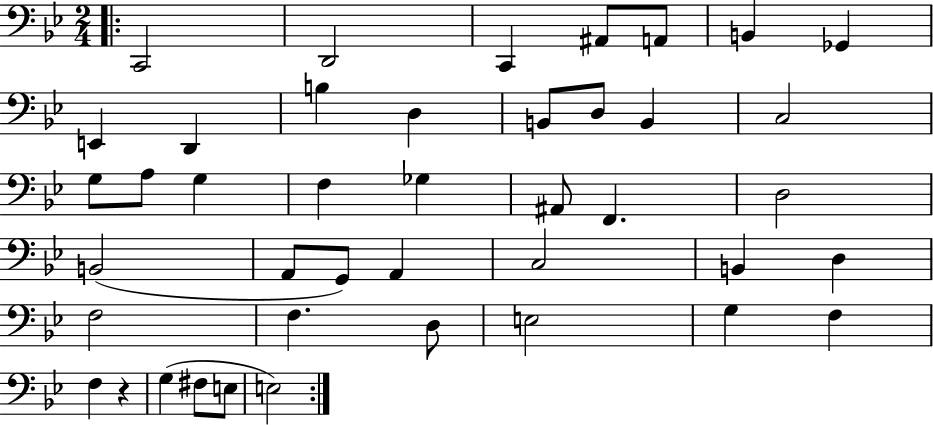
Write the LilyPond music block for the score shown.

{
  \clef bass
  \numericTimeSignature
  \time 2/4
  \key bes \major
  \repeat volta 2 { \bar ".|:" c,2 | d,2 | c,4 ais,8 a,8 | b,4 ges,4 | \break e,4 d,4 | b4 d4 | b,8 d8 b,4 | c2 | \break g8 a8 g4 | f4 ges4 | ais,8 f,4. | d2 | \break b,2( | a,8 g,8) a,4 | c2 | b,4 d4 | \break f2 | f4. d8 | e2 | g4 f4 | \break f4 r4 | g4( fis8 e8 | e2) | }
}